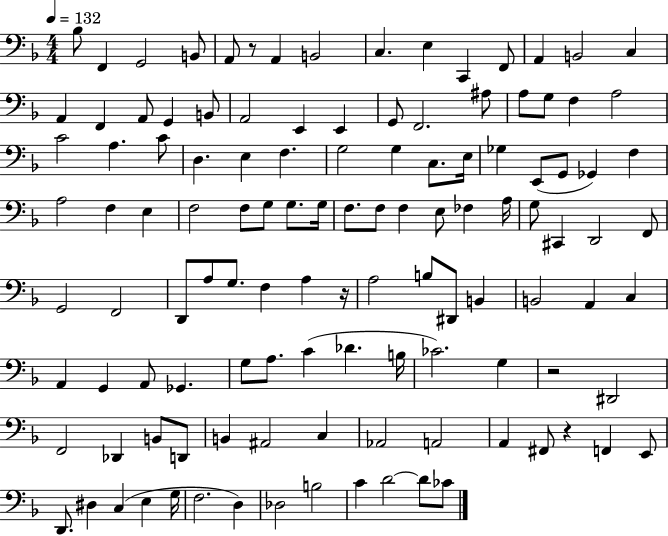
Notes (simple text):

Bb3/e F2/q G2/h B2/e A2/e R/e A2/q B2/h C3/q. E3/q C2/q F2/e A2/q B2/h C3/q A2/q F2/q A2/e G2/q B2/e A2/h E2/q E2/q G2/e F2/h. A#3/e A3/e G3/e F3/q A3/h C4/h A3/q. C4/e D3/q. E3/q F3/q. G3/h G3/q C3/e. E3/s Gb3/q E2/e G2/e Gb2/q F3/q A3/h F3/q E3/q F3/h F3/e G3/e G3/e. G3/s F3/e. F3/e F3/q E3/e Fb3/q A3/s G3/e C#2/q D2/h F2/e G2/h F2/h D2/e A3/e G3/e. F3/q A3/q R/s A3/h B3/e D#2/e B2/q B2/h A2/q C3/q A2/q G2/q A2/e Gb2/q. G3/e A3/e. C4/q Db4/q. B3/s Cb4/h. G3/q R/h D#2/h F2/h Db2/q B2/e D2/e B2/q A#2/h C3/q Ab2/h A2/h A2/q F#2/e R/q F2/q E2/e D2/e. D#3/q C3/q E3/q G3/s F3/h. D3/q Db3/h B3/h C4/q D4/h D4/e Cb4/e